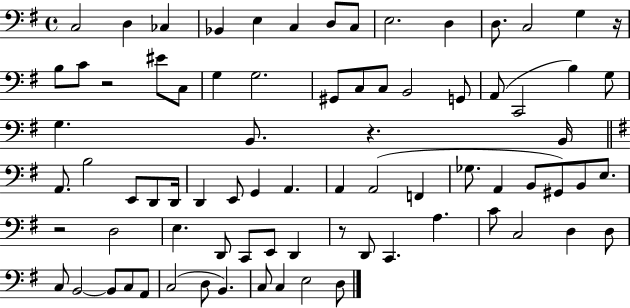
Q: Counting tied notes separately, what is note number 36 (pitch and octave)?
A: D2